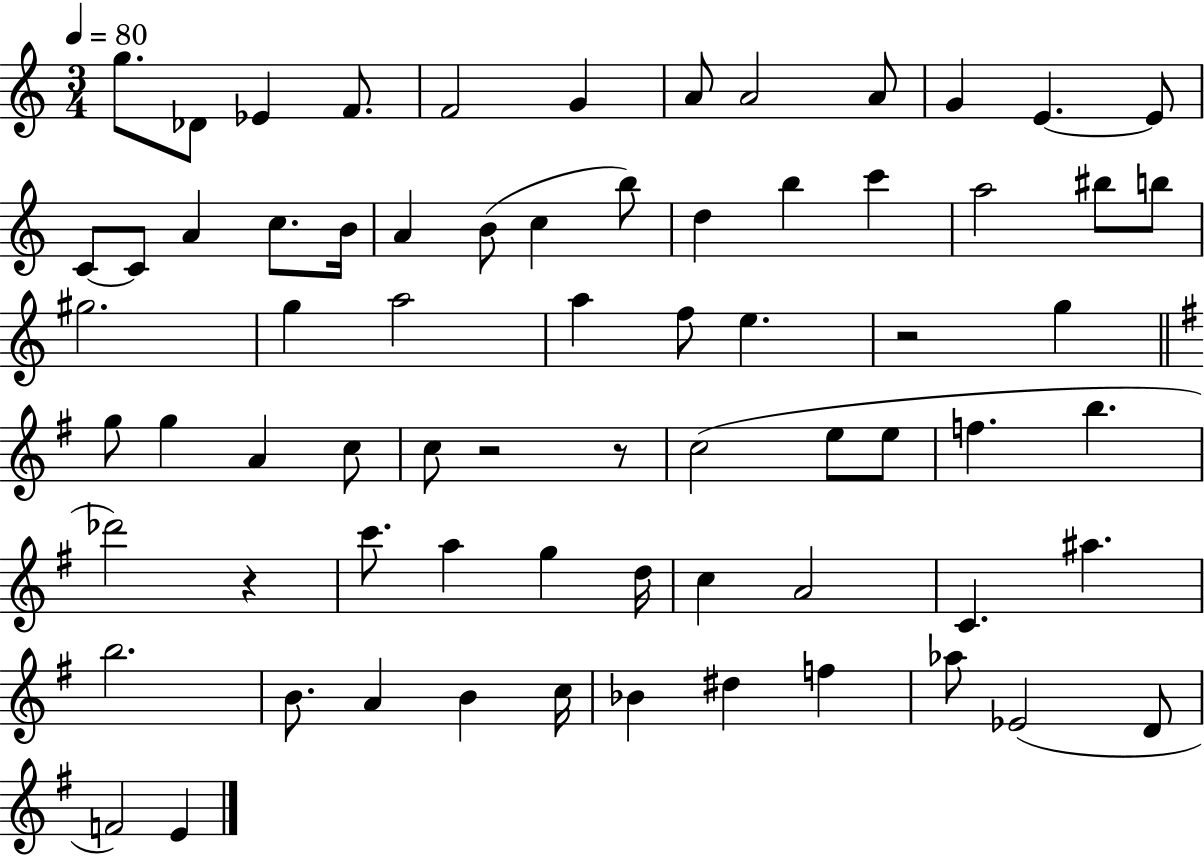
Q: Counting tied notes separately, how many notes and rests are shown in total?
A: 70